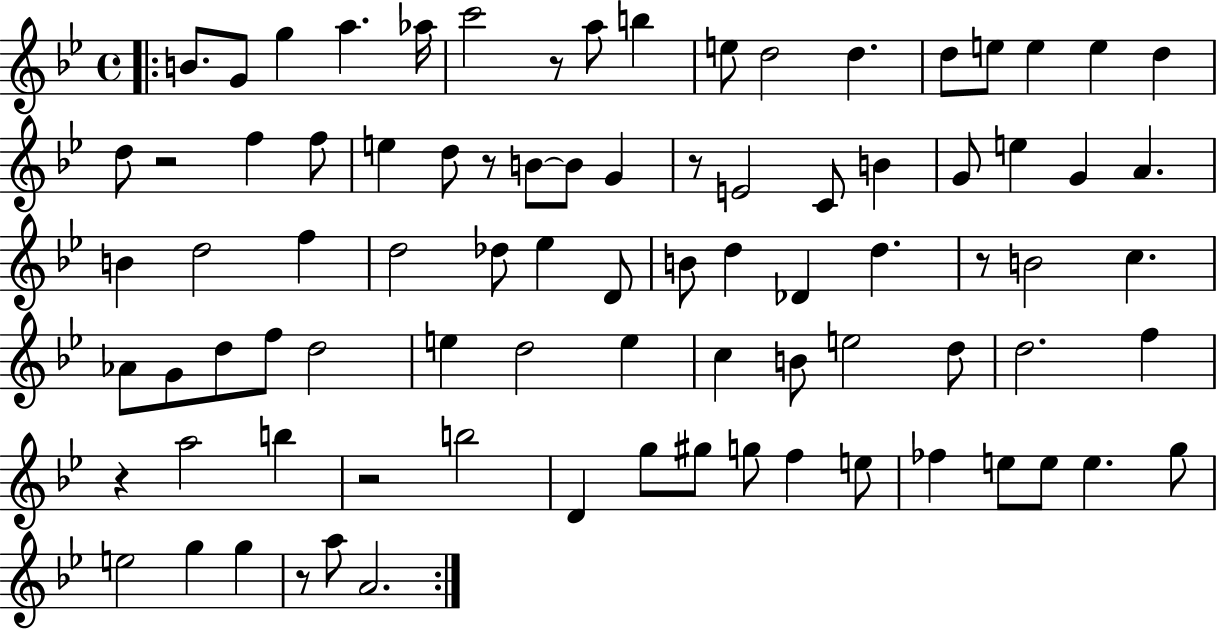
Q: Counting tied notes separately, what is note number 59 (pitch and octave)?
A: A5